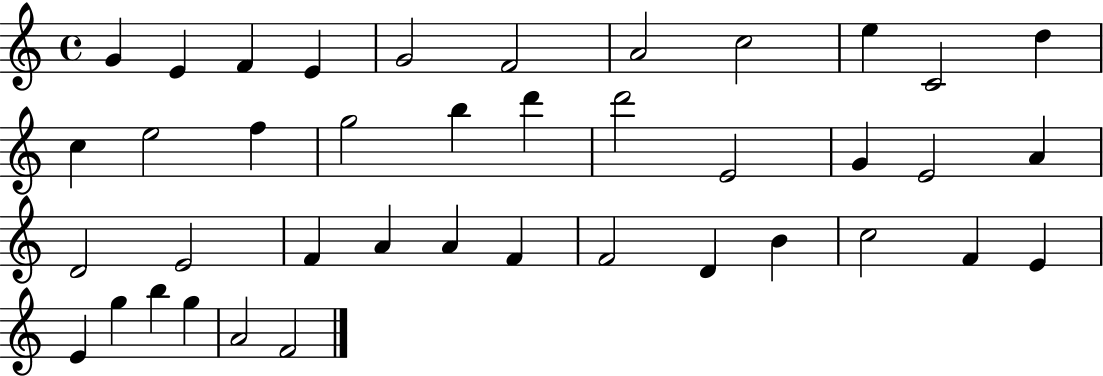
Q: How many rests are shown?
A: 0